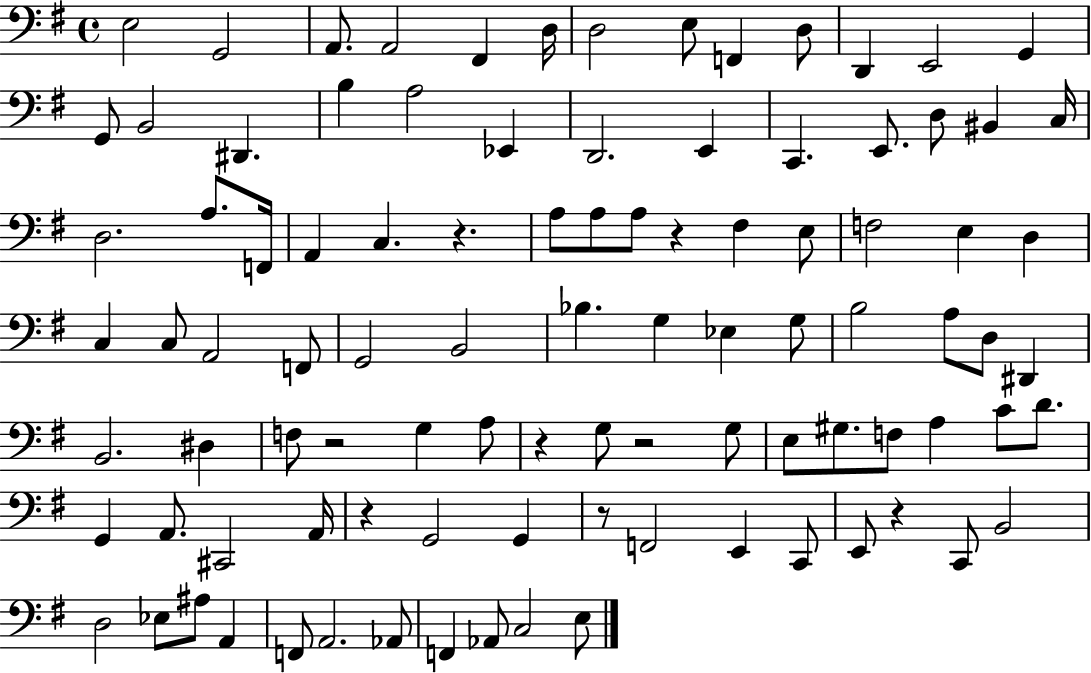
E3/h G2/h A2/e. A2/h F#2/q D3/s D3/h E3/e F2/q D3/e D2/q E2/h G2/q G2/e B2/h D#2/q. B3/q A3/h Eb2/q D2/h. E2/q C2/q. E2/e. D3/e B#2/q C3/s D3/h. A3/e. F2/s A2/q C3/q. R/q. A3/e A3/e A3/e R/q F#3/q E3/e F3/h E3/q D3/q C3/q C3/e A2/h F2/e G2/h B2/h Bb3/q. G3/q Eb3/q G3/e B3/h A3/e D3/e D#2/q B2/h. D#3/q F3/e R/h G3/q A3/e R/q G3/e R/h G3/e E3/e G#3/e. F3/e A3/q C4/e D4/e. G2/q A2/e. C#2/h A2/s R/q G2/h G2/q R/e F2/h E2/q C2/e E2/e R/q C2/e B2/h D3/h Eb3/e A#3/e A2/q F2/e A2/h. Ab2/e F2/q Ab2/e C3/h E3/e